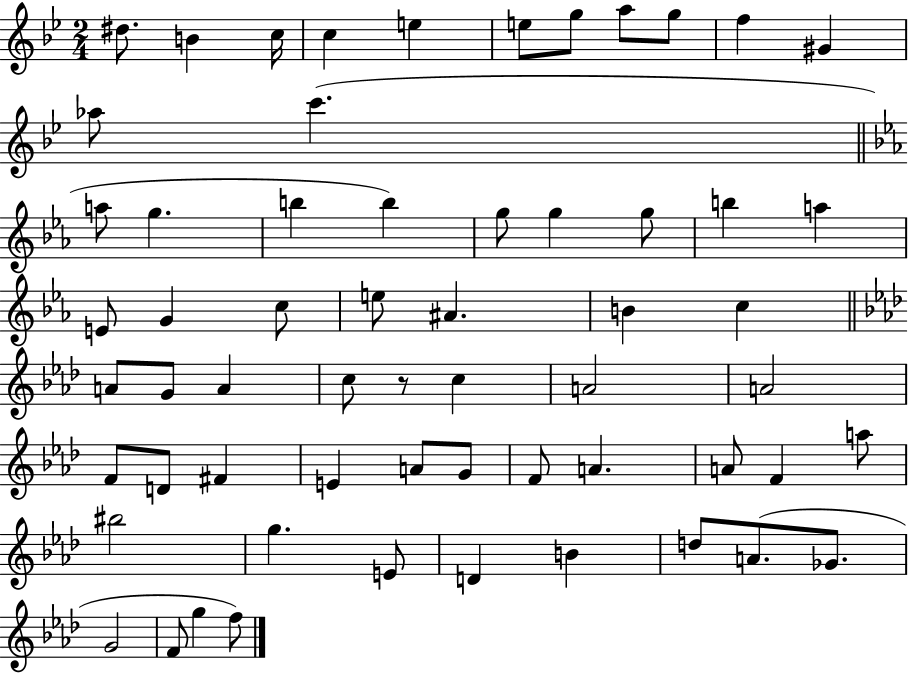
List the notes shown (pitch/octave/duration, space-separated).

D#5/e. B4/q C5/s C5/q E5/q E5/e G5/e A5/e G5/e F5/q G#4/q Ab5/e C6/q. A5/e G5/q. B5/q B5/q G5/e G5/q G5/e B5/q A5/q E4/e G4/q C5/e E5/e A#4/q. B4/q C5/q A4/e G4/e A4/q C5/e R/e C5/q A4/h A4/h F4/e D4/e F#4/q E4/q A4/e G4/e F4/e A4/q. A4/e F4/q A5/e B#5/h G5/q. E4/e D4/q B4/q D5/e A4/e. Gb4/e. G4/h F4/e G5/q F5/e